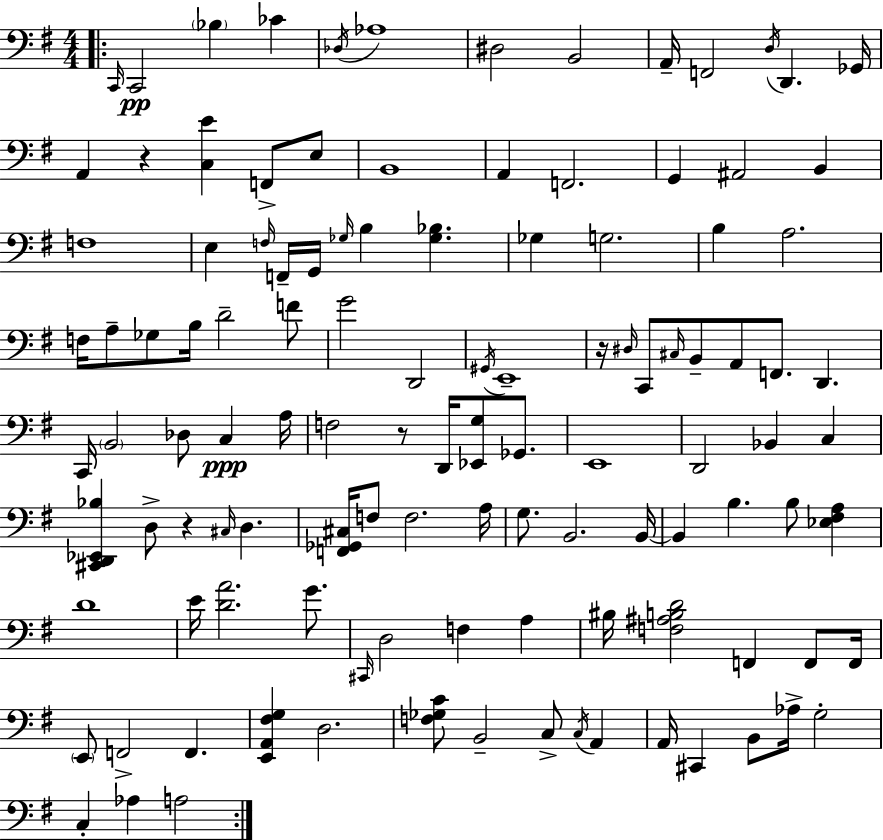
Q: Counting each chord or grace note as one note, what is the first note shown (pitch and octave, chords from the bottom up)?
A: C2